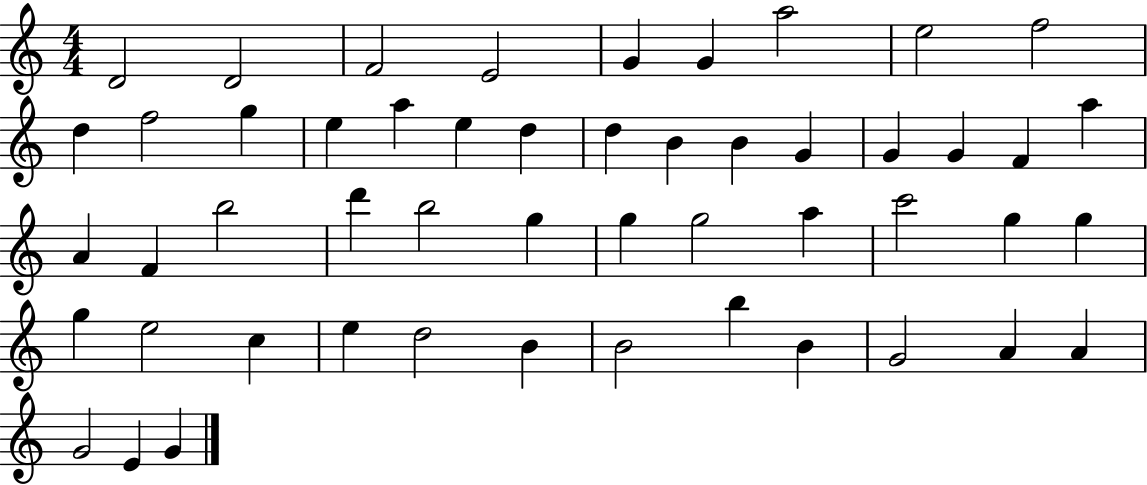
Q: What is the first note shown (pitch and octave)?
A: D4